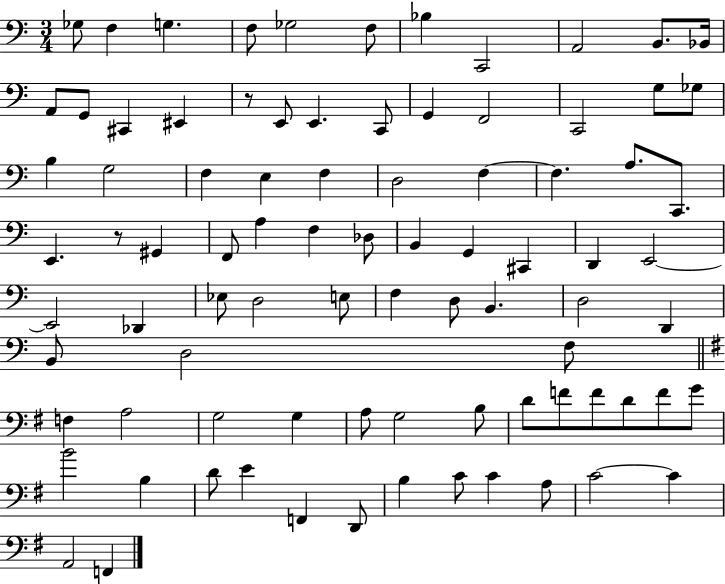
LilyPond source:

{
  \clef bass
  \numericTimeSignature
  \time 3/4
  \key c \major
  ges8 f4 g4. | f8 ges2 f8 | bes4 c,2 | a,2 b,8. bes,16 | \break a,8 g,8 cis,4 eis,4 | r8 e,8 e,4. c,8 | g,4 f,2 | c,2 g8 ges8 | \break b4 g2 | f4 e4 f4 | d2 f4~ | f4. a8. c,8. | \break e,4. r8 gis,4 | f,8 a4 f4 des8 | b,4 g,4 cis,4 | d,4 e,2~ | \break e,2 des,4 | ees8 d2 e8 | f4 d8 b,4. | d2 d,4 | \break b,8 d2 f8 | \bar "||" \break \key e \minor f4 a2 | g2 g4 | a8 g2 b8 | d'8 f'8 f'8 d'8 f'8 g'8 | \break b'2 b4 | d'8 e'4 f,4 d,8 | b4 c'8 c'4 a8 | c'2~ c'4 | \break a,2 f,4 | \bar "|."
}